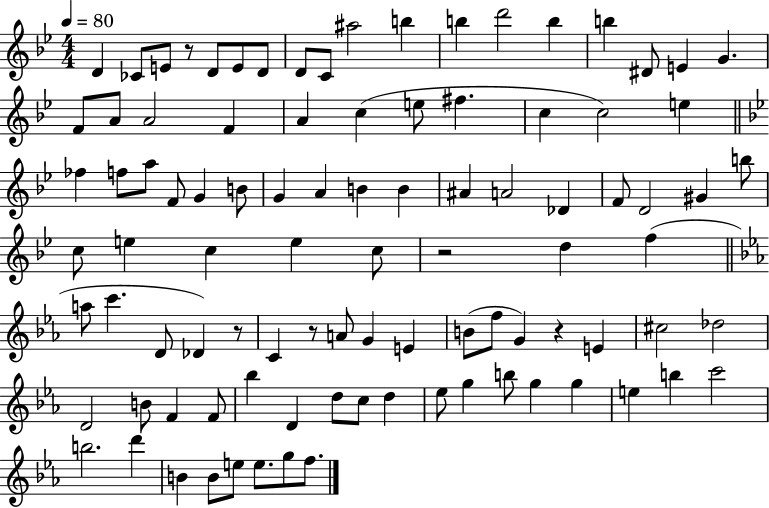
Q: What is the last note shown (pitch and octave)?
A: F5